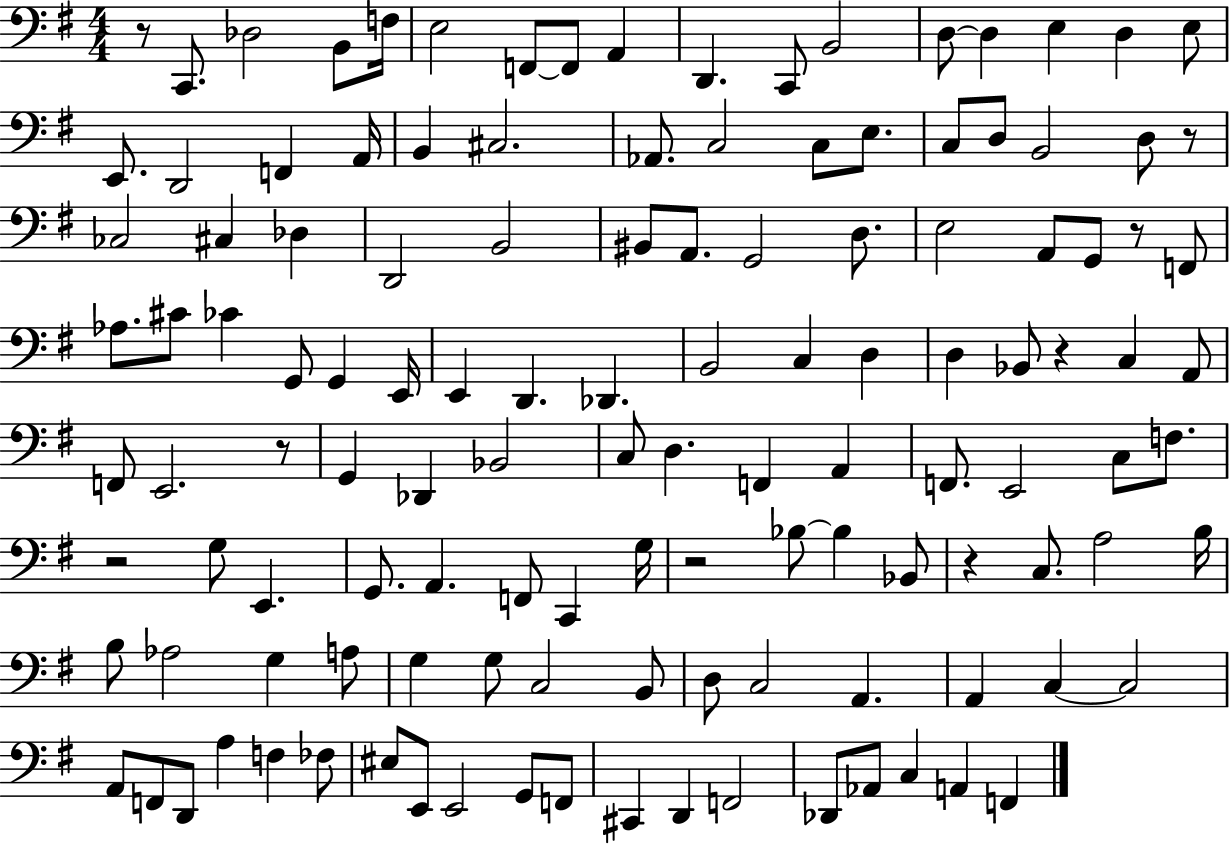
R/e C2/e. Db3/h B2/e F3/s E3/h F2/e F2/e A2/q D2/q. C2/e B2/h D3/e D3/q E3/q D3/q E3/e E2/e. D2/h F2/q A2/s B2/q C#3/h. Ab2/e. C3/h C3/e E3/e. C3/e D3/e B2/h D3/e R/e Cb3/h C#3/q Db3/q D2/h B2/h B#2/e A2/e. G2/h D3/e. E3/h A2/e G2/e R/e F2/e Ab3/e. C#4/e Cb4/q G2/e G2/q E2/s E2/q D2/q. Db2/q. B2/h C3/q D3/q D3/q Bb2/e R/q C3/q A2/e F2/e E2/h. R/e G2/q Db2/q Bb2/h C3/e D3/q. F2/q A2/q F2/e. E2/h C3/e F3/e. R/h G3/e E2/q. G2/e. A2/q. F2/e C2/q G3/s R/h Bb3/e Bb3/q Bb2/e R/q C3/e. A3/h B3/s B3/e Ab3/h G3/q A3/e G3/q G3/e C3/h B2/e D3/e C3/h A2/q. A2/q C3/q C3/h A2/e F2/e D2/e A3/q F3/q Fb3/e E#3/e E2/e E2/h G2/e F2/e C#2/q D2/q F2/h Db2/e Ab2/e C3/q A2/q F2/q